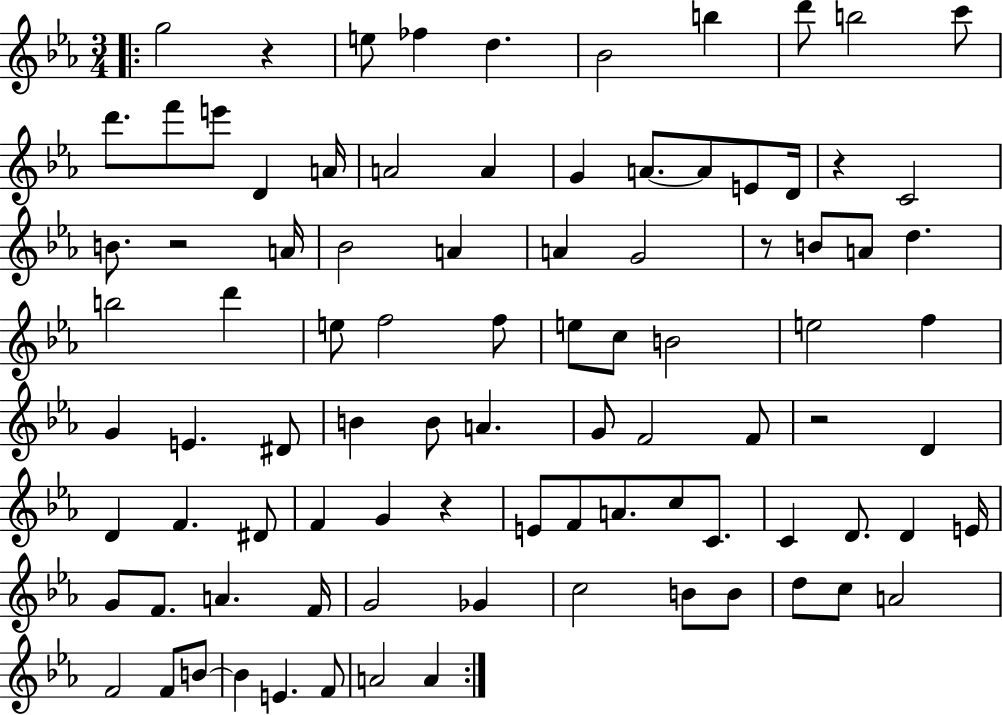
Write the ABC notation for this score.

X:1
T:
M:3/4
L:1/8
K:Eb
|: g4 z2 | =e _f2 d3 | B4 =b2 | d' =b4 c' |
d'3/2 f' =e' D2 =A/2 | =A4 =A2 | G2 =A3/2- =A =E D/2 | z2 C4 |
=B3/2 z4 =A/2 | B4 =A2 | =A2 G4 | z =B =A d3 |
=b4 d'2 | =e f4 f | =e c =B4 | =e4 f2 |
G2 =E3 ^D | =B2 =B =A3 | G F4 F | z4 D2 |
D2 F3 ^D | F2 G2 z2 | =E F =A3/2 c C3/2 | C2 D3/2 D2 =E/2 |
G F3/2 =A3 F/2 | G4 _G2 | c4 =B =B | d c =A4 |
F4 F =B- | =B2 =E3 F | =A4 =A2 :|